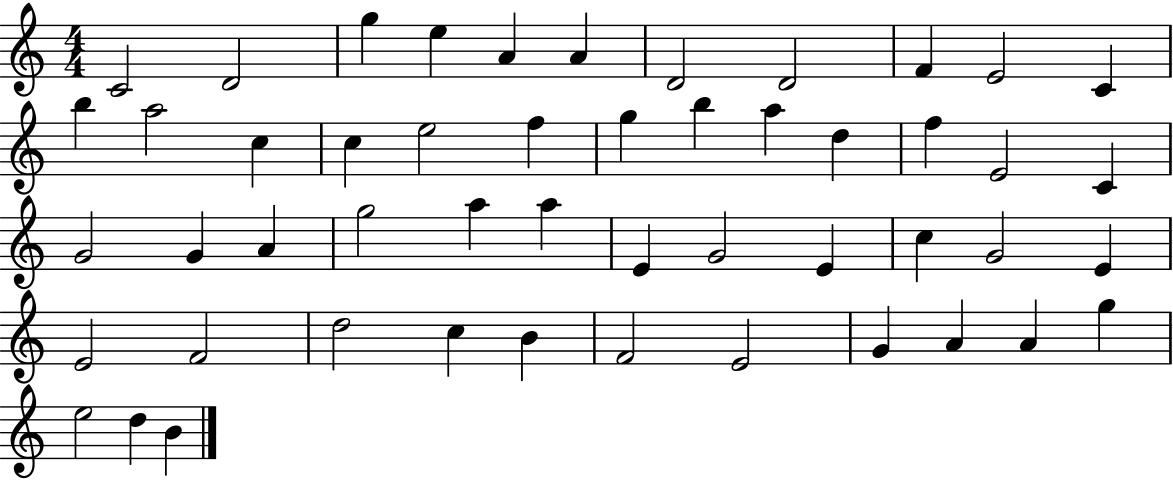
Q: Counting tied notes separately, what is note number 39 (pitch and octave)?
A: D5